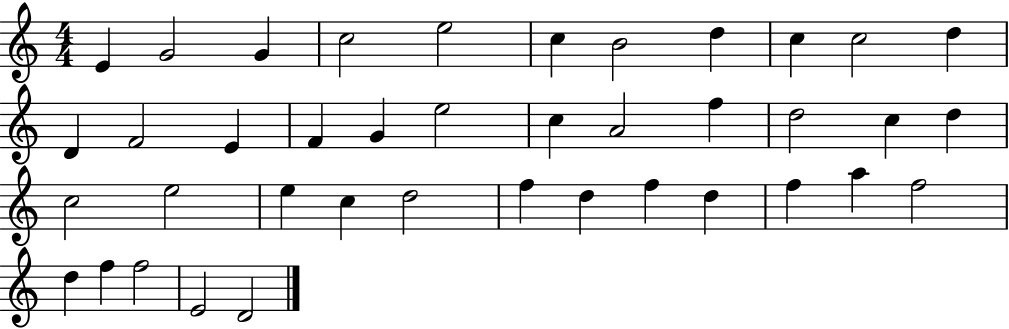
E4/q G4/h G4/q C5/h E5/h C5/q B4/h D5/q C5/q C5/h D5/q D4/q F4/h E4/q F4/q G4/q E5/h C5/q A4/h F5/q D5/h C5/q D5/q C5/h E5/h E5/q C5/q D5/h F5/q D5/q F5/q D5/q F5/q A5/q F5/h D5/q F5/q F5/h E4/h D4/h